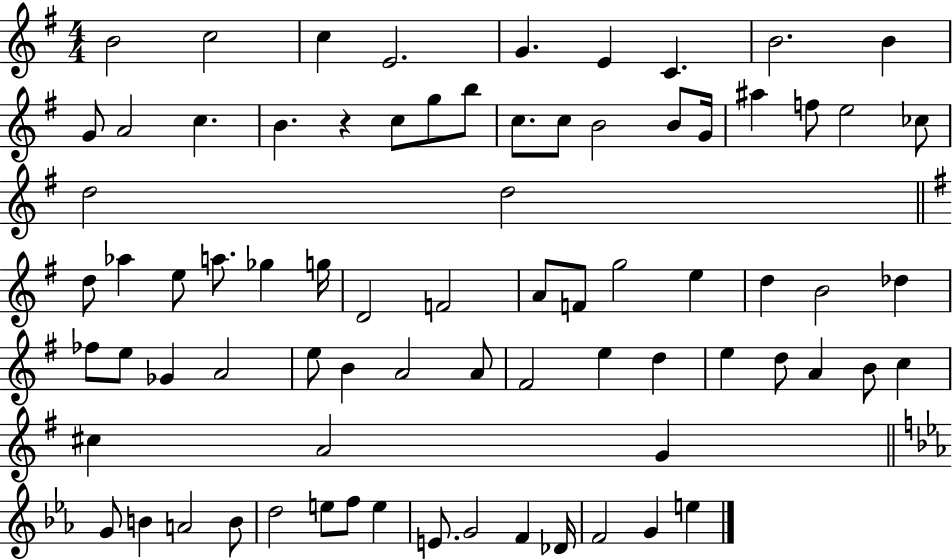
B4/h C5/h C5/q E4/h. G4/q. E4/q C4/q. B4/h. B4/q G4/e A4/h C5/q. B4/q. R/q C5/e G5/e B5/e C5/e. C5/e B4/h B4/e G4/s A#5/q F5/e E5/h Cb5/e D5/h D5/h D5/e Ab5/q E5/e A5/e. Gb5/q G5/s D4/h F4/h A4/e F4/e G5/h E5/q D5/q B4/h Db5/q Fb5/e E5/e Gb4/q A4/h E5/e B4/q A4/h A4/e F#4/h E5/q D5/q E5/q D5/e A4/q B4/e C5/q C#5/q A4/h G4/q G4/e B4/q A4/h B4/e D5/h E5/e F5/e E5/q E4/e. G4/h F4/q Db4/s F4/h G4/q E5/q